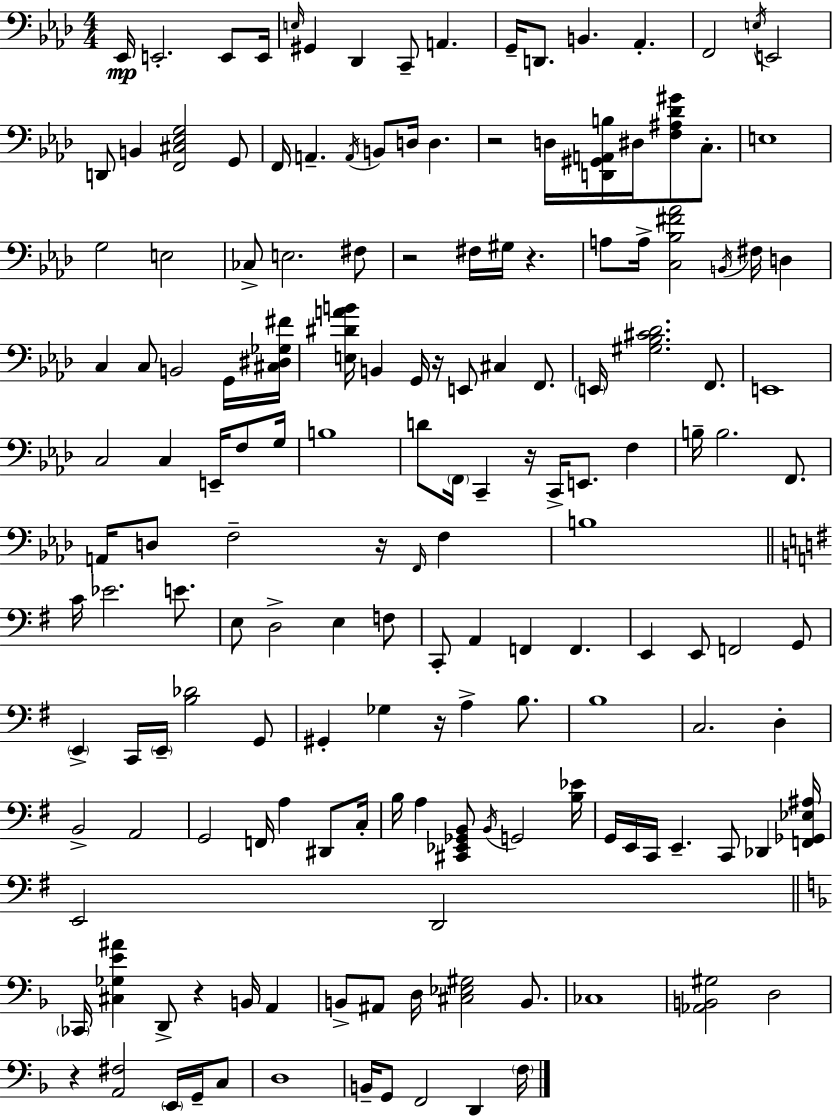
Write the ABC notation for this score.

X:1
T:
M:4/4
L:1/8
K:Fm clef=bass
!mp!E,,/2 .=E,,6 =E,, =E,,/2 | {=E,/2} ^G,,2 D,,2 !tenuto!C,, =A,,3 | !tenuto!G,,/2 =D,,3/2 =B,,3 .A,,3 | F,,4 {/=E,/2} =E,,4 |
=D,, =B,,2 [F,,^C,E,G,]4 G,, | F,,/2 !tenuto!=A,,3 {/=A,,/2} =B,, =D,/2 =D,3 | z4 =D,/2 [=D,,^G,,=A,,=B,]/2 ^D,/2 [F,^A,_D^G] .C,3/2 | =E,8 |
G,4 =E,4 | !accent!_C, =E,6 ^F, | z4 ^F,/2 ^G,/2 z3 | =A, !accent!=A,/2 [C,B,^F_A]4 {/=B,,/2} ^F,/2 =D,2 |
C,2 C, =B,,4 G,,/2 [^C,^D,_G,^F]/2 | [=E,^D=A=B]/2 =B,,2 G,,/2 z/2 =E,, ^C,2 F,,3/2 | =E,,/2 [^G,B,^CD]6 F,,3/2 | =E,,8 |
C,4 C,2 !tenuto!=E,,/2 F, G,/2 | =B,8 | =D F,,/2 !tenuto!C,,2 z/2 !accent!C,,/2 =E,,3/2 F,2 | !tenuto!=B,/2 =B,6 F,,3/2 |
=A,,/2 =D, !tenuto!F,4 z/2 {F,,/2} F,2 | =B,8 ||
K:G clef=bass
C/2 _E6 =E3/2 | E, !accent!D,4 E,2 =F, | .C,, A,,2 =F,,2 =F,,3 | E,,2 E,, =F,,4 G,, |
!accent!E,,2 C,,/2 !tenuto!E,,/2 [B,_D]4 G,, | .^G,,2 _G,2 z/2 !accent!A,2 B,3/2 | B,8 | C,6 .D,2 |
!accent!B,,4 A,,4 | G,,4 =F,,/2 A,2 ^D,, .C,/2 | B,/2 A,2 [^C,,_E,,_G,,B,,] {/B,,/2} =G,,4 [B,_E]/2 | G,,/2 E,,/2 C,,/2 !tenuto!E,,3 C,, _D,,2 [=F,,_G,,_E,^A,]/2 |
E,,4 D,,4 ||
K:F clef=bass
_C,,/2 [^C,_G,E^A]2 !accent!D,, z2 =B,,/2 =A,,2 | !accent!=B,, ^A,, D,/2 [^C,_E,^G,]4 =B,,3/2 | _C,8 | [_A,,=B,,^G,]4 D,4 |
z2 [A,,^F,]4 E,,/2 !tenuto!G,,/2 C, | D,8 | !tenuto!=B,,/2 G,, F,,4 D,,2 F,/2 |]